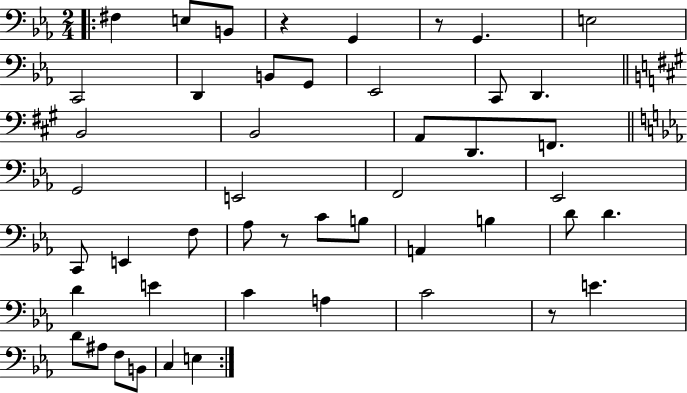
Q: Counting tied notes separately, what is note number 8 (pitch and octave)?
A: D2